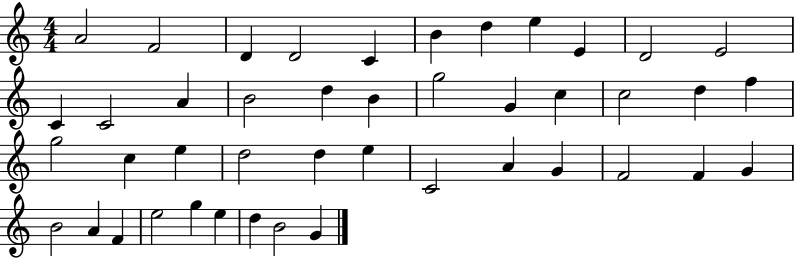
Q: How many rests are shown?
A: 0